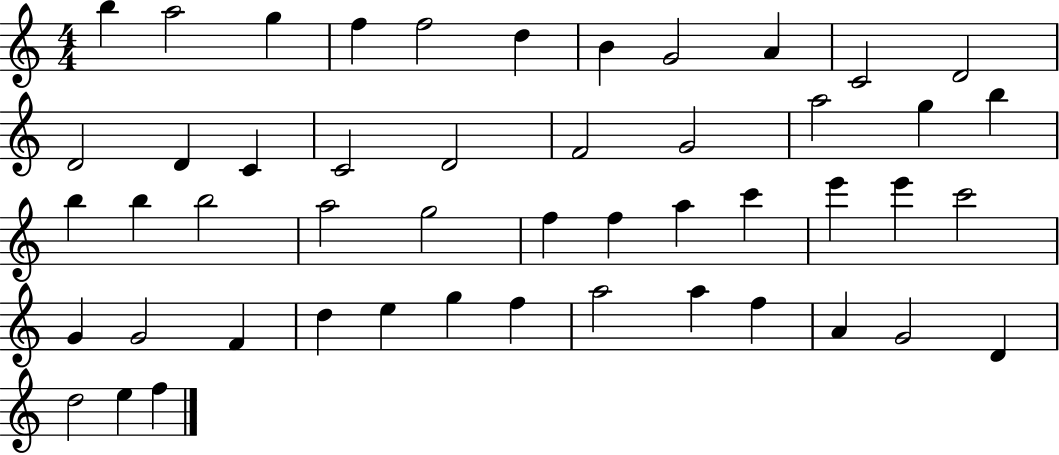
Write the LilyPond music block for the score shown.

{
  \clef treble
  \numericTimeSignature
  \time 4/4
  \key c \major
  b''4 a''2 g''4 | f''4 f''2 d''4 | b'4 g'2 a'4 | c'2 d'2 | \break d'2 d'4 c'4 | c'2 d'2 | f'2 g'2 | a''2 g''4 b''4 | \break b''4 b''4 b''2 | a''2 g''2 | f''4 f''4 a''4 c'''4 | e'''4 e'''4 c'''2 | \break g'4 g'2 f'4 | d''4 e''4 g''4 f''4 | a''2 a''4 f''4 | a'4 g'2 d'4 | \break d''2 e''4 f''4 | \bar "|."
}